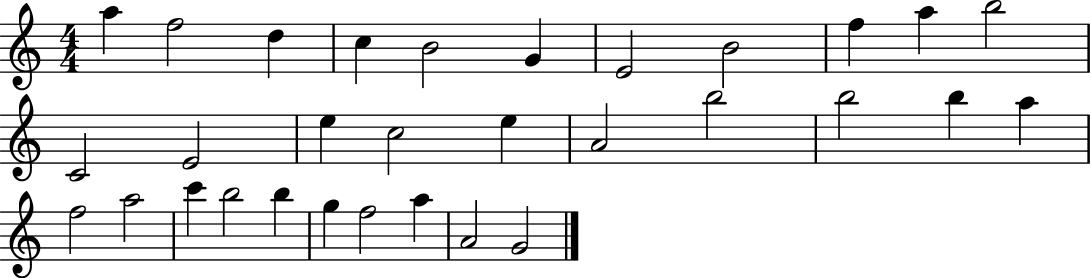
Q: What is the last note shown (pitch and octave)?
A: G4